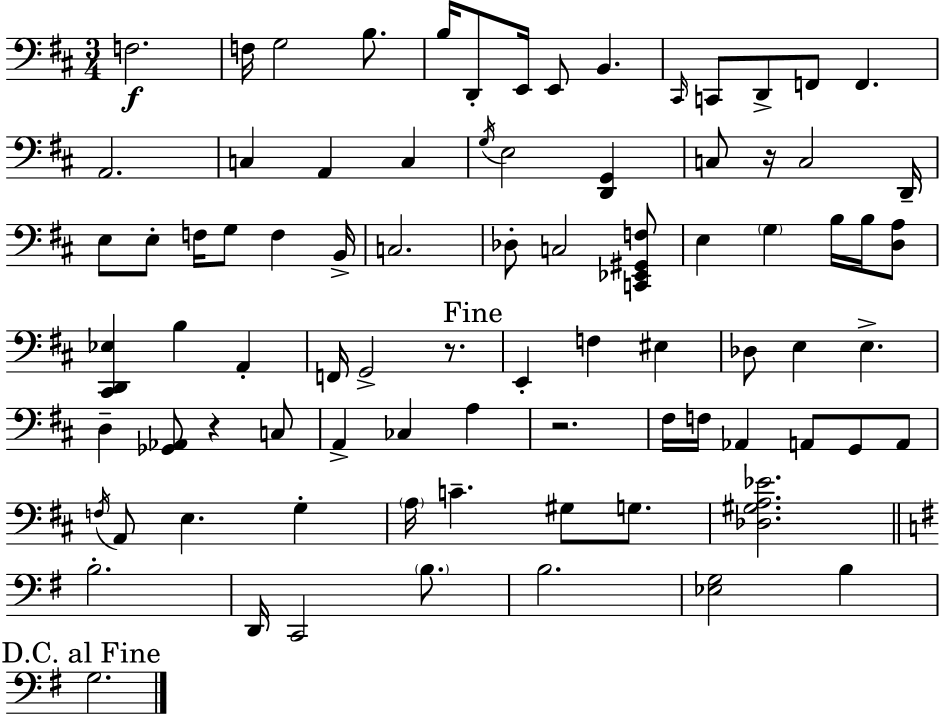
X:1
T:
M:3/4
L:1/8
K:D clef=bass
!f!=F,6 | =F,/2 G,4 B,3/2 | B,/2 .D,, E,,/2 E,, B,,3 | {C,,/2} =C,, !accent!D,, =F,, =F,,3 |
A,,6 | =C,2 A,,2 =C,2 | {/G,/2} E,4 [D,,G,,]2 | =C, z/2 =C,4 !tenuto!D,,/2 |
E, .E, =F,/2 G, =F,2 !accent!B,,/2 | =C,6 | ._D, =C,4 [=C,,_E,,^G,,=F,] | E,2 G,2 B,/2 B,/2 [D,A,] |
[C,,D,,_E,]2 B,2 .A,,2 | =F,,/2 !accent!G,,4 z3/2 "^Fine"| .E,,2 =F,2 ^E,2 | _D, E,2 !accent!E,3 |
!tenuto!D,2 [_G,,_A,,] z2 =C, | !accent!A,,2 _C,2 A,2 | z6 | F,/2 =F,/2 _A,,2 =A,, G,, =A,, |
{/=F,/2} A,, E,3 .G,2 | A,/2 !tenuto!=C3 ^G, =G,3/2 | [_D,^G,A,_E]6 ||
K:G clef=bass
.B,6 | D,,/2 C,,4 B,3/2 | B,6 | [_E,G,]4 B,2 |
G,6 "^D.C. al Fine"|]